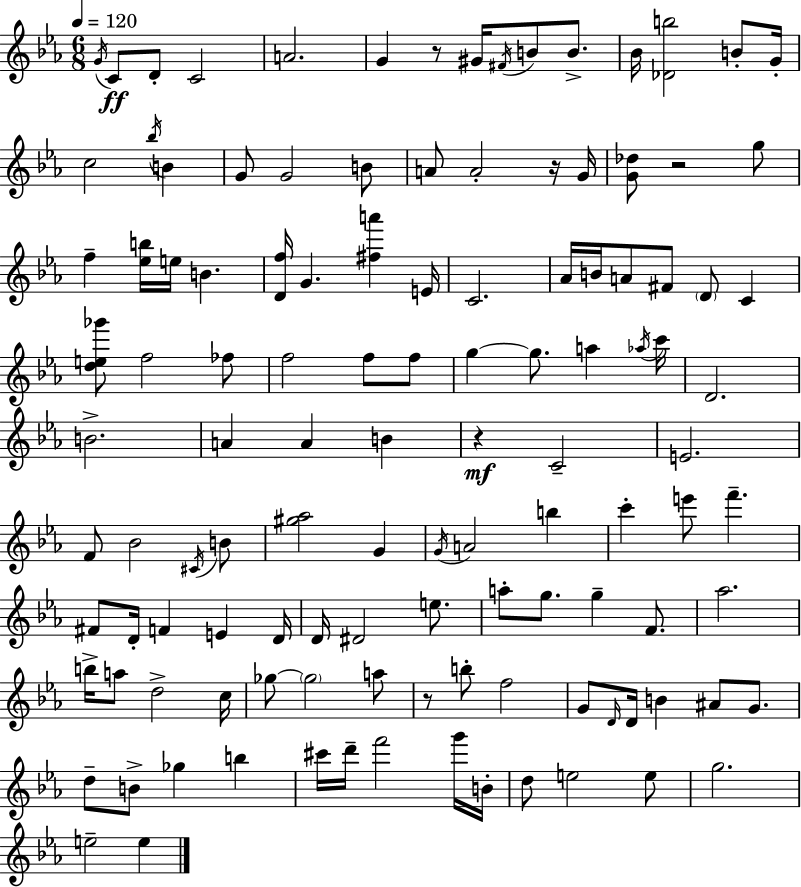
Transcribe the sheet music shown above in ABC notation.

X:1
T:
M:6/8
L:1/8
Q:1/4=120
K:Eb
{/G/2} !ff!C .D C4 | =A6 | G2 z ^G/2 {/^F/2} =B !accent!=B3/2 | B/2 [_D=b]4 .=B .G/2 |
c4 {/b/2} =B2 | G G4 =B | =A .=A4 z/2 G/2 | [G_d] z4 g |
!tenuto!f2 [e=b]/2 =e/2 =B3 | [Df]/2 G3 [^f=a']2 =E/2 | C6 | A/2 =B/2 =A ^F D C2 |
[d=e_g'] f4 _f | f4 f f | g2- g3/2 =a2 {/_a/2} c'/2 | D6 |
!accent!=B6 | =A2 =A2 =B2 | !mf!z2 !tenuto!C4 | =E6 |
F B4 {/^C/2} =B | [^ga]4 =G2 | {/G/2} =A4 =b2 | .c'2 =e' !tenuto!f'3 |
^F .D/2 =F2 =E2 D/2 | D/2 ^D4 =e3/2 | .=a g3/2 !tenuto!g2 F3/2 | a6 |
!accent!=b/2 =a !accent!d4 c/2 | _g- _g4 =a | z .=b f4 | G {D/2} D/2 =B2 ^A G3/2 |
!tenuto!d !accent!=B _g2 =b2 | ^c'/2 !tenuto!d'/2 f'4 g'/2 .=B/2 | d =e4 =e | g6 |
!tenuto!=e4 =e2 |]